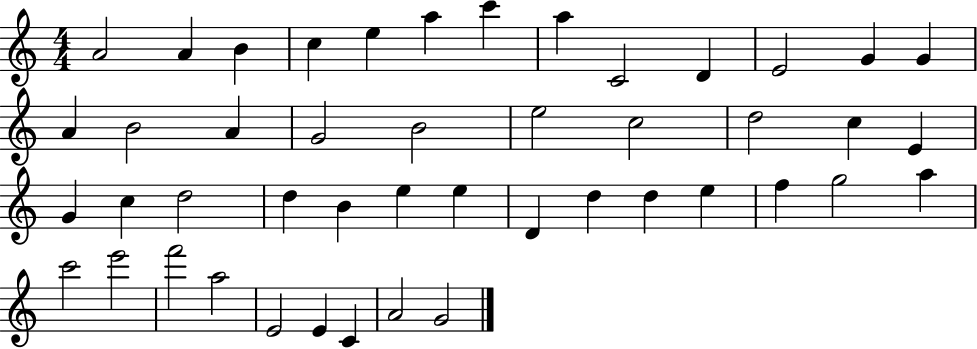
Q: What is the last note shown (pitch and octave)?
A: G4